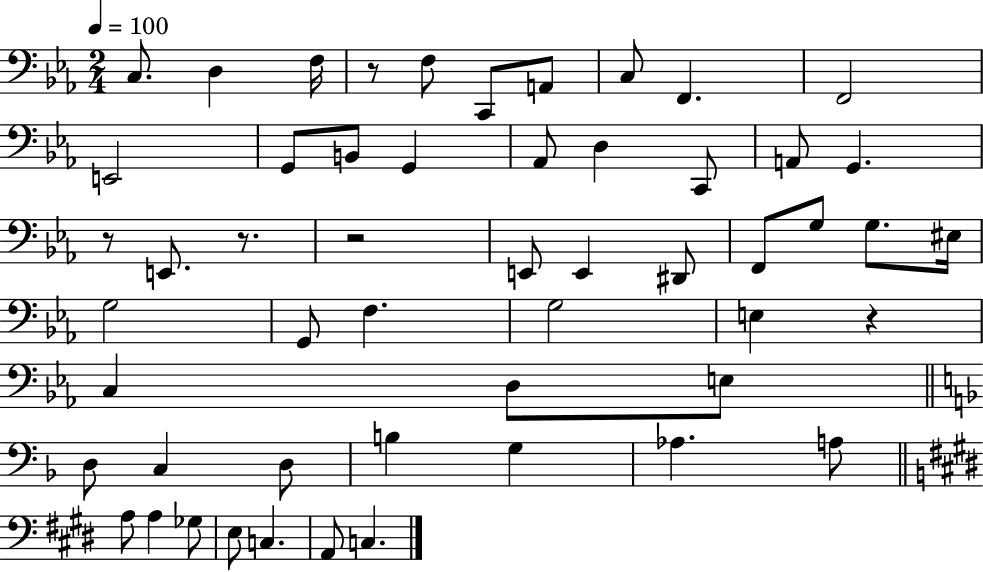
{
  \clef bass
  \numericTimeSignature
  \time 2/4
  \key ees \major
  \tempo 4 = 100
  c8. d4 f16 | r8 f8 c,8 a,8 | c8 f,4. | f,2 | \break e,2 | g,8 b,8 g,4 | aes,8 d4 c,8 | a,8 g,4. | \break r8 e,8. r8. | r2 | e,8 e,4 dis,8 | f,8 g8 g8. eis16 | \break g2 | g,8 f4. | g2 | e4 r4 | \break c4 d8 e8 | \bar "||" \break \key f \major d8 c4 d8 | b4 g4 | aes4. a8 | \bar "||" \break \key e \major a8 a4 ges8 | e8 c4. | a,8 c4. | \bar "|."
}